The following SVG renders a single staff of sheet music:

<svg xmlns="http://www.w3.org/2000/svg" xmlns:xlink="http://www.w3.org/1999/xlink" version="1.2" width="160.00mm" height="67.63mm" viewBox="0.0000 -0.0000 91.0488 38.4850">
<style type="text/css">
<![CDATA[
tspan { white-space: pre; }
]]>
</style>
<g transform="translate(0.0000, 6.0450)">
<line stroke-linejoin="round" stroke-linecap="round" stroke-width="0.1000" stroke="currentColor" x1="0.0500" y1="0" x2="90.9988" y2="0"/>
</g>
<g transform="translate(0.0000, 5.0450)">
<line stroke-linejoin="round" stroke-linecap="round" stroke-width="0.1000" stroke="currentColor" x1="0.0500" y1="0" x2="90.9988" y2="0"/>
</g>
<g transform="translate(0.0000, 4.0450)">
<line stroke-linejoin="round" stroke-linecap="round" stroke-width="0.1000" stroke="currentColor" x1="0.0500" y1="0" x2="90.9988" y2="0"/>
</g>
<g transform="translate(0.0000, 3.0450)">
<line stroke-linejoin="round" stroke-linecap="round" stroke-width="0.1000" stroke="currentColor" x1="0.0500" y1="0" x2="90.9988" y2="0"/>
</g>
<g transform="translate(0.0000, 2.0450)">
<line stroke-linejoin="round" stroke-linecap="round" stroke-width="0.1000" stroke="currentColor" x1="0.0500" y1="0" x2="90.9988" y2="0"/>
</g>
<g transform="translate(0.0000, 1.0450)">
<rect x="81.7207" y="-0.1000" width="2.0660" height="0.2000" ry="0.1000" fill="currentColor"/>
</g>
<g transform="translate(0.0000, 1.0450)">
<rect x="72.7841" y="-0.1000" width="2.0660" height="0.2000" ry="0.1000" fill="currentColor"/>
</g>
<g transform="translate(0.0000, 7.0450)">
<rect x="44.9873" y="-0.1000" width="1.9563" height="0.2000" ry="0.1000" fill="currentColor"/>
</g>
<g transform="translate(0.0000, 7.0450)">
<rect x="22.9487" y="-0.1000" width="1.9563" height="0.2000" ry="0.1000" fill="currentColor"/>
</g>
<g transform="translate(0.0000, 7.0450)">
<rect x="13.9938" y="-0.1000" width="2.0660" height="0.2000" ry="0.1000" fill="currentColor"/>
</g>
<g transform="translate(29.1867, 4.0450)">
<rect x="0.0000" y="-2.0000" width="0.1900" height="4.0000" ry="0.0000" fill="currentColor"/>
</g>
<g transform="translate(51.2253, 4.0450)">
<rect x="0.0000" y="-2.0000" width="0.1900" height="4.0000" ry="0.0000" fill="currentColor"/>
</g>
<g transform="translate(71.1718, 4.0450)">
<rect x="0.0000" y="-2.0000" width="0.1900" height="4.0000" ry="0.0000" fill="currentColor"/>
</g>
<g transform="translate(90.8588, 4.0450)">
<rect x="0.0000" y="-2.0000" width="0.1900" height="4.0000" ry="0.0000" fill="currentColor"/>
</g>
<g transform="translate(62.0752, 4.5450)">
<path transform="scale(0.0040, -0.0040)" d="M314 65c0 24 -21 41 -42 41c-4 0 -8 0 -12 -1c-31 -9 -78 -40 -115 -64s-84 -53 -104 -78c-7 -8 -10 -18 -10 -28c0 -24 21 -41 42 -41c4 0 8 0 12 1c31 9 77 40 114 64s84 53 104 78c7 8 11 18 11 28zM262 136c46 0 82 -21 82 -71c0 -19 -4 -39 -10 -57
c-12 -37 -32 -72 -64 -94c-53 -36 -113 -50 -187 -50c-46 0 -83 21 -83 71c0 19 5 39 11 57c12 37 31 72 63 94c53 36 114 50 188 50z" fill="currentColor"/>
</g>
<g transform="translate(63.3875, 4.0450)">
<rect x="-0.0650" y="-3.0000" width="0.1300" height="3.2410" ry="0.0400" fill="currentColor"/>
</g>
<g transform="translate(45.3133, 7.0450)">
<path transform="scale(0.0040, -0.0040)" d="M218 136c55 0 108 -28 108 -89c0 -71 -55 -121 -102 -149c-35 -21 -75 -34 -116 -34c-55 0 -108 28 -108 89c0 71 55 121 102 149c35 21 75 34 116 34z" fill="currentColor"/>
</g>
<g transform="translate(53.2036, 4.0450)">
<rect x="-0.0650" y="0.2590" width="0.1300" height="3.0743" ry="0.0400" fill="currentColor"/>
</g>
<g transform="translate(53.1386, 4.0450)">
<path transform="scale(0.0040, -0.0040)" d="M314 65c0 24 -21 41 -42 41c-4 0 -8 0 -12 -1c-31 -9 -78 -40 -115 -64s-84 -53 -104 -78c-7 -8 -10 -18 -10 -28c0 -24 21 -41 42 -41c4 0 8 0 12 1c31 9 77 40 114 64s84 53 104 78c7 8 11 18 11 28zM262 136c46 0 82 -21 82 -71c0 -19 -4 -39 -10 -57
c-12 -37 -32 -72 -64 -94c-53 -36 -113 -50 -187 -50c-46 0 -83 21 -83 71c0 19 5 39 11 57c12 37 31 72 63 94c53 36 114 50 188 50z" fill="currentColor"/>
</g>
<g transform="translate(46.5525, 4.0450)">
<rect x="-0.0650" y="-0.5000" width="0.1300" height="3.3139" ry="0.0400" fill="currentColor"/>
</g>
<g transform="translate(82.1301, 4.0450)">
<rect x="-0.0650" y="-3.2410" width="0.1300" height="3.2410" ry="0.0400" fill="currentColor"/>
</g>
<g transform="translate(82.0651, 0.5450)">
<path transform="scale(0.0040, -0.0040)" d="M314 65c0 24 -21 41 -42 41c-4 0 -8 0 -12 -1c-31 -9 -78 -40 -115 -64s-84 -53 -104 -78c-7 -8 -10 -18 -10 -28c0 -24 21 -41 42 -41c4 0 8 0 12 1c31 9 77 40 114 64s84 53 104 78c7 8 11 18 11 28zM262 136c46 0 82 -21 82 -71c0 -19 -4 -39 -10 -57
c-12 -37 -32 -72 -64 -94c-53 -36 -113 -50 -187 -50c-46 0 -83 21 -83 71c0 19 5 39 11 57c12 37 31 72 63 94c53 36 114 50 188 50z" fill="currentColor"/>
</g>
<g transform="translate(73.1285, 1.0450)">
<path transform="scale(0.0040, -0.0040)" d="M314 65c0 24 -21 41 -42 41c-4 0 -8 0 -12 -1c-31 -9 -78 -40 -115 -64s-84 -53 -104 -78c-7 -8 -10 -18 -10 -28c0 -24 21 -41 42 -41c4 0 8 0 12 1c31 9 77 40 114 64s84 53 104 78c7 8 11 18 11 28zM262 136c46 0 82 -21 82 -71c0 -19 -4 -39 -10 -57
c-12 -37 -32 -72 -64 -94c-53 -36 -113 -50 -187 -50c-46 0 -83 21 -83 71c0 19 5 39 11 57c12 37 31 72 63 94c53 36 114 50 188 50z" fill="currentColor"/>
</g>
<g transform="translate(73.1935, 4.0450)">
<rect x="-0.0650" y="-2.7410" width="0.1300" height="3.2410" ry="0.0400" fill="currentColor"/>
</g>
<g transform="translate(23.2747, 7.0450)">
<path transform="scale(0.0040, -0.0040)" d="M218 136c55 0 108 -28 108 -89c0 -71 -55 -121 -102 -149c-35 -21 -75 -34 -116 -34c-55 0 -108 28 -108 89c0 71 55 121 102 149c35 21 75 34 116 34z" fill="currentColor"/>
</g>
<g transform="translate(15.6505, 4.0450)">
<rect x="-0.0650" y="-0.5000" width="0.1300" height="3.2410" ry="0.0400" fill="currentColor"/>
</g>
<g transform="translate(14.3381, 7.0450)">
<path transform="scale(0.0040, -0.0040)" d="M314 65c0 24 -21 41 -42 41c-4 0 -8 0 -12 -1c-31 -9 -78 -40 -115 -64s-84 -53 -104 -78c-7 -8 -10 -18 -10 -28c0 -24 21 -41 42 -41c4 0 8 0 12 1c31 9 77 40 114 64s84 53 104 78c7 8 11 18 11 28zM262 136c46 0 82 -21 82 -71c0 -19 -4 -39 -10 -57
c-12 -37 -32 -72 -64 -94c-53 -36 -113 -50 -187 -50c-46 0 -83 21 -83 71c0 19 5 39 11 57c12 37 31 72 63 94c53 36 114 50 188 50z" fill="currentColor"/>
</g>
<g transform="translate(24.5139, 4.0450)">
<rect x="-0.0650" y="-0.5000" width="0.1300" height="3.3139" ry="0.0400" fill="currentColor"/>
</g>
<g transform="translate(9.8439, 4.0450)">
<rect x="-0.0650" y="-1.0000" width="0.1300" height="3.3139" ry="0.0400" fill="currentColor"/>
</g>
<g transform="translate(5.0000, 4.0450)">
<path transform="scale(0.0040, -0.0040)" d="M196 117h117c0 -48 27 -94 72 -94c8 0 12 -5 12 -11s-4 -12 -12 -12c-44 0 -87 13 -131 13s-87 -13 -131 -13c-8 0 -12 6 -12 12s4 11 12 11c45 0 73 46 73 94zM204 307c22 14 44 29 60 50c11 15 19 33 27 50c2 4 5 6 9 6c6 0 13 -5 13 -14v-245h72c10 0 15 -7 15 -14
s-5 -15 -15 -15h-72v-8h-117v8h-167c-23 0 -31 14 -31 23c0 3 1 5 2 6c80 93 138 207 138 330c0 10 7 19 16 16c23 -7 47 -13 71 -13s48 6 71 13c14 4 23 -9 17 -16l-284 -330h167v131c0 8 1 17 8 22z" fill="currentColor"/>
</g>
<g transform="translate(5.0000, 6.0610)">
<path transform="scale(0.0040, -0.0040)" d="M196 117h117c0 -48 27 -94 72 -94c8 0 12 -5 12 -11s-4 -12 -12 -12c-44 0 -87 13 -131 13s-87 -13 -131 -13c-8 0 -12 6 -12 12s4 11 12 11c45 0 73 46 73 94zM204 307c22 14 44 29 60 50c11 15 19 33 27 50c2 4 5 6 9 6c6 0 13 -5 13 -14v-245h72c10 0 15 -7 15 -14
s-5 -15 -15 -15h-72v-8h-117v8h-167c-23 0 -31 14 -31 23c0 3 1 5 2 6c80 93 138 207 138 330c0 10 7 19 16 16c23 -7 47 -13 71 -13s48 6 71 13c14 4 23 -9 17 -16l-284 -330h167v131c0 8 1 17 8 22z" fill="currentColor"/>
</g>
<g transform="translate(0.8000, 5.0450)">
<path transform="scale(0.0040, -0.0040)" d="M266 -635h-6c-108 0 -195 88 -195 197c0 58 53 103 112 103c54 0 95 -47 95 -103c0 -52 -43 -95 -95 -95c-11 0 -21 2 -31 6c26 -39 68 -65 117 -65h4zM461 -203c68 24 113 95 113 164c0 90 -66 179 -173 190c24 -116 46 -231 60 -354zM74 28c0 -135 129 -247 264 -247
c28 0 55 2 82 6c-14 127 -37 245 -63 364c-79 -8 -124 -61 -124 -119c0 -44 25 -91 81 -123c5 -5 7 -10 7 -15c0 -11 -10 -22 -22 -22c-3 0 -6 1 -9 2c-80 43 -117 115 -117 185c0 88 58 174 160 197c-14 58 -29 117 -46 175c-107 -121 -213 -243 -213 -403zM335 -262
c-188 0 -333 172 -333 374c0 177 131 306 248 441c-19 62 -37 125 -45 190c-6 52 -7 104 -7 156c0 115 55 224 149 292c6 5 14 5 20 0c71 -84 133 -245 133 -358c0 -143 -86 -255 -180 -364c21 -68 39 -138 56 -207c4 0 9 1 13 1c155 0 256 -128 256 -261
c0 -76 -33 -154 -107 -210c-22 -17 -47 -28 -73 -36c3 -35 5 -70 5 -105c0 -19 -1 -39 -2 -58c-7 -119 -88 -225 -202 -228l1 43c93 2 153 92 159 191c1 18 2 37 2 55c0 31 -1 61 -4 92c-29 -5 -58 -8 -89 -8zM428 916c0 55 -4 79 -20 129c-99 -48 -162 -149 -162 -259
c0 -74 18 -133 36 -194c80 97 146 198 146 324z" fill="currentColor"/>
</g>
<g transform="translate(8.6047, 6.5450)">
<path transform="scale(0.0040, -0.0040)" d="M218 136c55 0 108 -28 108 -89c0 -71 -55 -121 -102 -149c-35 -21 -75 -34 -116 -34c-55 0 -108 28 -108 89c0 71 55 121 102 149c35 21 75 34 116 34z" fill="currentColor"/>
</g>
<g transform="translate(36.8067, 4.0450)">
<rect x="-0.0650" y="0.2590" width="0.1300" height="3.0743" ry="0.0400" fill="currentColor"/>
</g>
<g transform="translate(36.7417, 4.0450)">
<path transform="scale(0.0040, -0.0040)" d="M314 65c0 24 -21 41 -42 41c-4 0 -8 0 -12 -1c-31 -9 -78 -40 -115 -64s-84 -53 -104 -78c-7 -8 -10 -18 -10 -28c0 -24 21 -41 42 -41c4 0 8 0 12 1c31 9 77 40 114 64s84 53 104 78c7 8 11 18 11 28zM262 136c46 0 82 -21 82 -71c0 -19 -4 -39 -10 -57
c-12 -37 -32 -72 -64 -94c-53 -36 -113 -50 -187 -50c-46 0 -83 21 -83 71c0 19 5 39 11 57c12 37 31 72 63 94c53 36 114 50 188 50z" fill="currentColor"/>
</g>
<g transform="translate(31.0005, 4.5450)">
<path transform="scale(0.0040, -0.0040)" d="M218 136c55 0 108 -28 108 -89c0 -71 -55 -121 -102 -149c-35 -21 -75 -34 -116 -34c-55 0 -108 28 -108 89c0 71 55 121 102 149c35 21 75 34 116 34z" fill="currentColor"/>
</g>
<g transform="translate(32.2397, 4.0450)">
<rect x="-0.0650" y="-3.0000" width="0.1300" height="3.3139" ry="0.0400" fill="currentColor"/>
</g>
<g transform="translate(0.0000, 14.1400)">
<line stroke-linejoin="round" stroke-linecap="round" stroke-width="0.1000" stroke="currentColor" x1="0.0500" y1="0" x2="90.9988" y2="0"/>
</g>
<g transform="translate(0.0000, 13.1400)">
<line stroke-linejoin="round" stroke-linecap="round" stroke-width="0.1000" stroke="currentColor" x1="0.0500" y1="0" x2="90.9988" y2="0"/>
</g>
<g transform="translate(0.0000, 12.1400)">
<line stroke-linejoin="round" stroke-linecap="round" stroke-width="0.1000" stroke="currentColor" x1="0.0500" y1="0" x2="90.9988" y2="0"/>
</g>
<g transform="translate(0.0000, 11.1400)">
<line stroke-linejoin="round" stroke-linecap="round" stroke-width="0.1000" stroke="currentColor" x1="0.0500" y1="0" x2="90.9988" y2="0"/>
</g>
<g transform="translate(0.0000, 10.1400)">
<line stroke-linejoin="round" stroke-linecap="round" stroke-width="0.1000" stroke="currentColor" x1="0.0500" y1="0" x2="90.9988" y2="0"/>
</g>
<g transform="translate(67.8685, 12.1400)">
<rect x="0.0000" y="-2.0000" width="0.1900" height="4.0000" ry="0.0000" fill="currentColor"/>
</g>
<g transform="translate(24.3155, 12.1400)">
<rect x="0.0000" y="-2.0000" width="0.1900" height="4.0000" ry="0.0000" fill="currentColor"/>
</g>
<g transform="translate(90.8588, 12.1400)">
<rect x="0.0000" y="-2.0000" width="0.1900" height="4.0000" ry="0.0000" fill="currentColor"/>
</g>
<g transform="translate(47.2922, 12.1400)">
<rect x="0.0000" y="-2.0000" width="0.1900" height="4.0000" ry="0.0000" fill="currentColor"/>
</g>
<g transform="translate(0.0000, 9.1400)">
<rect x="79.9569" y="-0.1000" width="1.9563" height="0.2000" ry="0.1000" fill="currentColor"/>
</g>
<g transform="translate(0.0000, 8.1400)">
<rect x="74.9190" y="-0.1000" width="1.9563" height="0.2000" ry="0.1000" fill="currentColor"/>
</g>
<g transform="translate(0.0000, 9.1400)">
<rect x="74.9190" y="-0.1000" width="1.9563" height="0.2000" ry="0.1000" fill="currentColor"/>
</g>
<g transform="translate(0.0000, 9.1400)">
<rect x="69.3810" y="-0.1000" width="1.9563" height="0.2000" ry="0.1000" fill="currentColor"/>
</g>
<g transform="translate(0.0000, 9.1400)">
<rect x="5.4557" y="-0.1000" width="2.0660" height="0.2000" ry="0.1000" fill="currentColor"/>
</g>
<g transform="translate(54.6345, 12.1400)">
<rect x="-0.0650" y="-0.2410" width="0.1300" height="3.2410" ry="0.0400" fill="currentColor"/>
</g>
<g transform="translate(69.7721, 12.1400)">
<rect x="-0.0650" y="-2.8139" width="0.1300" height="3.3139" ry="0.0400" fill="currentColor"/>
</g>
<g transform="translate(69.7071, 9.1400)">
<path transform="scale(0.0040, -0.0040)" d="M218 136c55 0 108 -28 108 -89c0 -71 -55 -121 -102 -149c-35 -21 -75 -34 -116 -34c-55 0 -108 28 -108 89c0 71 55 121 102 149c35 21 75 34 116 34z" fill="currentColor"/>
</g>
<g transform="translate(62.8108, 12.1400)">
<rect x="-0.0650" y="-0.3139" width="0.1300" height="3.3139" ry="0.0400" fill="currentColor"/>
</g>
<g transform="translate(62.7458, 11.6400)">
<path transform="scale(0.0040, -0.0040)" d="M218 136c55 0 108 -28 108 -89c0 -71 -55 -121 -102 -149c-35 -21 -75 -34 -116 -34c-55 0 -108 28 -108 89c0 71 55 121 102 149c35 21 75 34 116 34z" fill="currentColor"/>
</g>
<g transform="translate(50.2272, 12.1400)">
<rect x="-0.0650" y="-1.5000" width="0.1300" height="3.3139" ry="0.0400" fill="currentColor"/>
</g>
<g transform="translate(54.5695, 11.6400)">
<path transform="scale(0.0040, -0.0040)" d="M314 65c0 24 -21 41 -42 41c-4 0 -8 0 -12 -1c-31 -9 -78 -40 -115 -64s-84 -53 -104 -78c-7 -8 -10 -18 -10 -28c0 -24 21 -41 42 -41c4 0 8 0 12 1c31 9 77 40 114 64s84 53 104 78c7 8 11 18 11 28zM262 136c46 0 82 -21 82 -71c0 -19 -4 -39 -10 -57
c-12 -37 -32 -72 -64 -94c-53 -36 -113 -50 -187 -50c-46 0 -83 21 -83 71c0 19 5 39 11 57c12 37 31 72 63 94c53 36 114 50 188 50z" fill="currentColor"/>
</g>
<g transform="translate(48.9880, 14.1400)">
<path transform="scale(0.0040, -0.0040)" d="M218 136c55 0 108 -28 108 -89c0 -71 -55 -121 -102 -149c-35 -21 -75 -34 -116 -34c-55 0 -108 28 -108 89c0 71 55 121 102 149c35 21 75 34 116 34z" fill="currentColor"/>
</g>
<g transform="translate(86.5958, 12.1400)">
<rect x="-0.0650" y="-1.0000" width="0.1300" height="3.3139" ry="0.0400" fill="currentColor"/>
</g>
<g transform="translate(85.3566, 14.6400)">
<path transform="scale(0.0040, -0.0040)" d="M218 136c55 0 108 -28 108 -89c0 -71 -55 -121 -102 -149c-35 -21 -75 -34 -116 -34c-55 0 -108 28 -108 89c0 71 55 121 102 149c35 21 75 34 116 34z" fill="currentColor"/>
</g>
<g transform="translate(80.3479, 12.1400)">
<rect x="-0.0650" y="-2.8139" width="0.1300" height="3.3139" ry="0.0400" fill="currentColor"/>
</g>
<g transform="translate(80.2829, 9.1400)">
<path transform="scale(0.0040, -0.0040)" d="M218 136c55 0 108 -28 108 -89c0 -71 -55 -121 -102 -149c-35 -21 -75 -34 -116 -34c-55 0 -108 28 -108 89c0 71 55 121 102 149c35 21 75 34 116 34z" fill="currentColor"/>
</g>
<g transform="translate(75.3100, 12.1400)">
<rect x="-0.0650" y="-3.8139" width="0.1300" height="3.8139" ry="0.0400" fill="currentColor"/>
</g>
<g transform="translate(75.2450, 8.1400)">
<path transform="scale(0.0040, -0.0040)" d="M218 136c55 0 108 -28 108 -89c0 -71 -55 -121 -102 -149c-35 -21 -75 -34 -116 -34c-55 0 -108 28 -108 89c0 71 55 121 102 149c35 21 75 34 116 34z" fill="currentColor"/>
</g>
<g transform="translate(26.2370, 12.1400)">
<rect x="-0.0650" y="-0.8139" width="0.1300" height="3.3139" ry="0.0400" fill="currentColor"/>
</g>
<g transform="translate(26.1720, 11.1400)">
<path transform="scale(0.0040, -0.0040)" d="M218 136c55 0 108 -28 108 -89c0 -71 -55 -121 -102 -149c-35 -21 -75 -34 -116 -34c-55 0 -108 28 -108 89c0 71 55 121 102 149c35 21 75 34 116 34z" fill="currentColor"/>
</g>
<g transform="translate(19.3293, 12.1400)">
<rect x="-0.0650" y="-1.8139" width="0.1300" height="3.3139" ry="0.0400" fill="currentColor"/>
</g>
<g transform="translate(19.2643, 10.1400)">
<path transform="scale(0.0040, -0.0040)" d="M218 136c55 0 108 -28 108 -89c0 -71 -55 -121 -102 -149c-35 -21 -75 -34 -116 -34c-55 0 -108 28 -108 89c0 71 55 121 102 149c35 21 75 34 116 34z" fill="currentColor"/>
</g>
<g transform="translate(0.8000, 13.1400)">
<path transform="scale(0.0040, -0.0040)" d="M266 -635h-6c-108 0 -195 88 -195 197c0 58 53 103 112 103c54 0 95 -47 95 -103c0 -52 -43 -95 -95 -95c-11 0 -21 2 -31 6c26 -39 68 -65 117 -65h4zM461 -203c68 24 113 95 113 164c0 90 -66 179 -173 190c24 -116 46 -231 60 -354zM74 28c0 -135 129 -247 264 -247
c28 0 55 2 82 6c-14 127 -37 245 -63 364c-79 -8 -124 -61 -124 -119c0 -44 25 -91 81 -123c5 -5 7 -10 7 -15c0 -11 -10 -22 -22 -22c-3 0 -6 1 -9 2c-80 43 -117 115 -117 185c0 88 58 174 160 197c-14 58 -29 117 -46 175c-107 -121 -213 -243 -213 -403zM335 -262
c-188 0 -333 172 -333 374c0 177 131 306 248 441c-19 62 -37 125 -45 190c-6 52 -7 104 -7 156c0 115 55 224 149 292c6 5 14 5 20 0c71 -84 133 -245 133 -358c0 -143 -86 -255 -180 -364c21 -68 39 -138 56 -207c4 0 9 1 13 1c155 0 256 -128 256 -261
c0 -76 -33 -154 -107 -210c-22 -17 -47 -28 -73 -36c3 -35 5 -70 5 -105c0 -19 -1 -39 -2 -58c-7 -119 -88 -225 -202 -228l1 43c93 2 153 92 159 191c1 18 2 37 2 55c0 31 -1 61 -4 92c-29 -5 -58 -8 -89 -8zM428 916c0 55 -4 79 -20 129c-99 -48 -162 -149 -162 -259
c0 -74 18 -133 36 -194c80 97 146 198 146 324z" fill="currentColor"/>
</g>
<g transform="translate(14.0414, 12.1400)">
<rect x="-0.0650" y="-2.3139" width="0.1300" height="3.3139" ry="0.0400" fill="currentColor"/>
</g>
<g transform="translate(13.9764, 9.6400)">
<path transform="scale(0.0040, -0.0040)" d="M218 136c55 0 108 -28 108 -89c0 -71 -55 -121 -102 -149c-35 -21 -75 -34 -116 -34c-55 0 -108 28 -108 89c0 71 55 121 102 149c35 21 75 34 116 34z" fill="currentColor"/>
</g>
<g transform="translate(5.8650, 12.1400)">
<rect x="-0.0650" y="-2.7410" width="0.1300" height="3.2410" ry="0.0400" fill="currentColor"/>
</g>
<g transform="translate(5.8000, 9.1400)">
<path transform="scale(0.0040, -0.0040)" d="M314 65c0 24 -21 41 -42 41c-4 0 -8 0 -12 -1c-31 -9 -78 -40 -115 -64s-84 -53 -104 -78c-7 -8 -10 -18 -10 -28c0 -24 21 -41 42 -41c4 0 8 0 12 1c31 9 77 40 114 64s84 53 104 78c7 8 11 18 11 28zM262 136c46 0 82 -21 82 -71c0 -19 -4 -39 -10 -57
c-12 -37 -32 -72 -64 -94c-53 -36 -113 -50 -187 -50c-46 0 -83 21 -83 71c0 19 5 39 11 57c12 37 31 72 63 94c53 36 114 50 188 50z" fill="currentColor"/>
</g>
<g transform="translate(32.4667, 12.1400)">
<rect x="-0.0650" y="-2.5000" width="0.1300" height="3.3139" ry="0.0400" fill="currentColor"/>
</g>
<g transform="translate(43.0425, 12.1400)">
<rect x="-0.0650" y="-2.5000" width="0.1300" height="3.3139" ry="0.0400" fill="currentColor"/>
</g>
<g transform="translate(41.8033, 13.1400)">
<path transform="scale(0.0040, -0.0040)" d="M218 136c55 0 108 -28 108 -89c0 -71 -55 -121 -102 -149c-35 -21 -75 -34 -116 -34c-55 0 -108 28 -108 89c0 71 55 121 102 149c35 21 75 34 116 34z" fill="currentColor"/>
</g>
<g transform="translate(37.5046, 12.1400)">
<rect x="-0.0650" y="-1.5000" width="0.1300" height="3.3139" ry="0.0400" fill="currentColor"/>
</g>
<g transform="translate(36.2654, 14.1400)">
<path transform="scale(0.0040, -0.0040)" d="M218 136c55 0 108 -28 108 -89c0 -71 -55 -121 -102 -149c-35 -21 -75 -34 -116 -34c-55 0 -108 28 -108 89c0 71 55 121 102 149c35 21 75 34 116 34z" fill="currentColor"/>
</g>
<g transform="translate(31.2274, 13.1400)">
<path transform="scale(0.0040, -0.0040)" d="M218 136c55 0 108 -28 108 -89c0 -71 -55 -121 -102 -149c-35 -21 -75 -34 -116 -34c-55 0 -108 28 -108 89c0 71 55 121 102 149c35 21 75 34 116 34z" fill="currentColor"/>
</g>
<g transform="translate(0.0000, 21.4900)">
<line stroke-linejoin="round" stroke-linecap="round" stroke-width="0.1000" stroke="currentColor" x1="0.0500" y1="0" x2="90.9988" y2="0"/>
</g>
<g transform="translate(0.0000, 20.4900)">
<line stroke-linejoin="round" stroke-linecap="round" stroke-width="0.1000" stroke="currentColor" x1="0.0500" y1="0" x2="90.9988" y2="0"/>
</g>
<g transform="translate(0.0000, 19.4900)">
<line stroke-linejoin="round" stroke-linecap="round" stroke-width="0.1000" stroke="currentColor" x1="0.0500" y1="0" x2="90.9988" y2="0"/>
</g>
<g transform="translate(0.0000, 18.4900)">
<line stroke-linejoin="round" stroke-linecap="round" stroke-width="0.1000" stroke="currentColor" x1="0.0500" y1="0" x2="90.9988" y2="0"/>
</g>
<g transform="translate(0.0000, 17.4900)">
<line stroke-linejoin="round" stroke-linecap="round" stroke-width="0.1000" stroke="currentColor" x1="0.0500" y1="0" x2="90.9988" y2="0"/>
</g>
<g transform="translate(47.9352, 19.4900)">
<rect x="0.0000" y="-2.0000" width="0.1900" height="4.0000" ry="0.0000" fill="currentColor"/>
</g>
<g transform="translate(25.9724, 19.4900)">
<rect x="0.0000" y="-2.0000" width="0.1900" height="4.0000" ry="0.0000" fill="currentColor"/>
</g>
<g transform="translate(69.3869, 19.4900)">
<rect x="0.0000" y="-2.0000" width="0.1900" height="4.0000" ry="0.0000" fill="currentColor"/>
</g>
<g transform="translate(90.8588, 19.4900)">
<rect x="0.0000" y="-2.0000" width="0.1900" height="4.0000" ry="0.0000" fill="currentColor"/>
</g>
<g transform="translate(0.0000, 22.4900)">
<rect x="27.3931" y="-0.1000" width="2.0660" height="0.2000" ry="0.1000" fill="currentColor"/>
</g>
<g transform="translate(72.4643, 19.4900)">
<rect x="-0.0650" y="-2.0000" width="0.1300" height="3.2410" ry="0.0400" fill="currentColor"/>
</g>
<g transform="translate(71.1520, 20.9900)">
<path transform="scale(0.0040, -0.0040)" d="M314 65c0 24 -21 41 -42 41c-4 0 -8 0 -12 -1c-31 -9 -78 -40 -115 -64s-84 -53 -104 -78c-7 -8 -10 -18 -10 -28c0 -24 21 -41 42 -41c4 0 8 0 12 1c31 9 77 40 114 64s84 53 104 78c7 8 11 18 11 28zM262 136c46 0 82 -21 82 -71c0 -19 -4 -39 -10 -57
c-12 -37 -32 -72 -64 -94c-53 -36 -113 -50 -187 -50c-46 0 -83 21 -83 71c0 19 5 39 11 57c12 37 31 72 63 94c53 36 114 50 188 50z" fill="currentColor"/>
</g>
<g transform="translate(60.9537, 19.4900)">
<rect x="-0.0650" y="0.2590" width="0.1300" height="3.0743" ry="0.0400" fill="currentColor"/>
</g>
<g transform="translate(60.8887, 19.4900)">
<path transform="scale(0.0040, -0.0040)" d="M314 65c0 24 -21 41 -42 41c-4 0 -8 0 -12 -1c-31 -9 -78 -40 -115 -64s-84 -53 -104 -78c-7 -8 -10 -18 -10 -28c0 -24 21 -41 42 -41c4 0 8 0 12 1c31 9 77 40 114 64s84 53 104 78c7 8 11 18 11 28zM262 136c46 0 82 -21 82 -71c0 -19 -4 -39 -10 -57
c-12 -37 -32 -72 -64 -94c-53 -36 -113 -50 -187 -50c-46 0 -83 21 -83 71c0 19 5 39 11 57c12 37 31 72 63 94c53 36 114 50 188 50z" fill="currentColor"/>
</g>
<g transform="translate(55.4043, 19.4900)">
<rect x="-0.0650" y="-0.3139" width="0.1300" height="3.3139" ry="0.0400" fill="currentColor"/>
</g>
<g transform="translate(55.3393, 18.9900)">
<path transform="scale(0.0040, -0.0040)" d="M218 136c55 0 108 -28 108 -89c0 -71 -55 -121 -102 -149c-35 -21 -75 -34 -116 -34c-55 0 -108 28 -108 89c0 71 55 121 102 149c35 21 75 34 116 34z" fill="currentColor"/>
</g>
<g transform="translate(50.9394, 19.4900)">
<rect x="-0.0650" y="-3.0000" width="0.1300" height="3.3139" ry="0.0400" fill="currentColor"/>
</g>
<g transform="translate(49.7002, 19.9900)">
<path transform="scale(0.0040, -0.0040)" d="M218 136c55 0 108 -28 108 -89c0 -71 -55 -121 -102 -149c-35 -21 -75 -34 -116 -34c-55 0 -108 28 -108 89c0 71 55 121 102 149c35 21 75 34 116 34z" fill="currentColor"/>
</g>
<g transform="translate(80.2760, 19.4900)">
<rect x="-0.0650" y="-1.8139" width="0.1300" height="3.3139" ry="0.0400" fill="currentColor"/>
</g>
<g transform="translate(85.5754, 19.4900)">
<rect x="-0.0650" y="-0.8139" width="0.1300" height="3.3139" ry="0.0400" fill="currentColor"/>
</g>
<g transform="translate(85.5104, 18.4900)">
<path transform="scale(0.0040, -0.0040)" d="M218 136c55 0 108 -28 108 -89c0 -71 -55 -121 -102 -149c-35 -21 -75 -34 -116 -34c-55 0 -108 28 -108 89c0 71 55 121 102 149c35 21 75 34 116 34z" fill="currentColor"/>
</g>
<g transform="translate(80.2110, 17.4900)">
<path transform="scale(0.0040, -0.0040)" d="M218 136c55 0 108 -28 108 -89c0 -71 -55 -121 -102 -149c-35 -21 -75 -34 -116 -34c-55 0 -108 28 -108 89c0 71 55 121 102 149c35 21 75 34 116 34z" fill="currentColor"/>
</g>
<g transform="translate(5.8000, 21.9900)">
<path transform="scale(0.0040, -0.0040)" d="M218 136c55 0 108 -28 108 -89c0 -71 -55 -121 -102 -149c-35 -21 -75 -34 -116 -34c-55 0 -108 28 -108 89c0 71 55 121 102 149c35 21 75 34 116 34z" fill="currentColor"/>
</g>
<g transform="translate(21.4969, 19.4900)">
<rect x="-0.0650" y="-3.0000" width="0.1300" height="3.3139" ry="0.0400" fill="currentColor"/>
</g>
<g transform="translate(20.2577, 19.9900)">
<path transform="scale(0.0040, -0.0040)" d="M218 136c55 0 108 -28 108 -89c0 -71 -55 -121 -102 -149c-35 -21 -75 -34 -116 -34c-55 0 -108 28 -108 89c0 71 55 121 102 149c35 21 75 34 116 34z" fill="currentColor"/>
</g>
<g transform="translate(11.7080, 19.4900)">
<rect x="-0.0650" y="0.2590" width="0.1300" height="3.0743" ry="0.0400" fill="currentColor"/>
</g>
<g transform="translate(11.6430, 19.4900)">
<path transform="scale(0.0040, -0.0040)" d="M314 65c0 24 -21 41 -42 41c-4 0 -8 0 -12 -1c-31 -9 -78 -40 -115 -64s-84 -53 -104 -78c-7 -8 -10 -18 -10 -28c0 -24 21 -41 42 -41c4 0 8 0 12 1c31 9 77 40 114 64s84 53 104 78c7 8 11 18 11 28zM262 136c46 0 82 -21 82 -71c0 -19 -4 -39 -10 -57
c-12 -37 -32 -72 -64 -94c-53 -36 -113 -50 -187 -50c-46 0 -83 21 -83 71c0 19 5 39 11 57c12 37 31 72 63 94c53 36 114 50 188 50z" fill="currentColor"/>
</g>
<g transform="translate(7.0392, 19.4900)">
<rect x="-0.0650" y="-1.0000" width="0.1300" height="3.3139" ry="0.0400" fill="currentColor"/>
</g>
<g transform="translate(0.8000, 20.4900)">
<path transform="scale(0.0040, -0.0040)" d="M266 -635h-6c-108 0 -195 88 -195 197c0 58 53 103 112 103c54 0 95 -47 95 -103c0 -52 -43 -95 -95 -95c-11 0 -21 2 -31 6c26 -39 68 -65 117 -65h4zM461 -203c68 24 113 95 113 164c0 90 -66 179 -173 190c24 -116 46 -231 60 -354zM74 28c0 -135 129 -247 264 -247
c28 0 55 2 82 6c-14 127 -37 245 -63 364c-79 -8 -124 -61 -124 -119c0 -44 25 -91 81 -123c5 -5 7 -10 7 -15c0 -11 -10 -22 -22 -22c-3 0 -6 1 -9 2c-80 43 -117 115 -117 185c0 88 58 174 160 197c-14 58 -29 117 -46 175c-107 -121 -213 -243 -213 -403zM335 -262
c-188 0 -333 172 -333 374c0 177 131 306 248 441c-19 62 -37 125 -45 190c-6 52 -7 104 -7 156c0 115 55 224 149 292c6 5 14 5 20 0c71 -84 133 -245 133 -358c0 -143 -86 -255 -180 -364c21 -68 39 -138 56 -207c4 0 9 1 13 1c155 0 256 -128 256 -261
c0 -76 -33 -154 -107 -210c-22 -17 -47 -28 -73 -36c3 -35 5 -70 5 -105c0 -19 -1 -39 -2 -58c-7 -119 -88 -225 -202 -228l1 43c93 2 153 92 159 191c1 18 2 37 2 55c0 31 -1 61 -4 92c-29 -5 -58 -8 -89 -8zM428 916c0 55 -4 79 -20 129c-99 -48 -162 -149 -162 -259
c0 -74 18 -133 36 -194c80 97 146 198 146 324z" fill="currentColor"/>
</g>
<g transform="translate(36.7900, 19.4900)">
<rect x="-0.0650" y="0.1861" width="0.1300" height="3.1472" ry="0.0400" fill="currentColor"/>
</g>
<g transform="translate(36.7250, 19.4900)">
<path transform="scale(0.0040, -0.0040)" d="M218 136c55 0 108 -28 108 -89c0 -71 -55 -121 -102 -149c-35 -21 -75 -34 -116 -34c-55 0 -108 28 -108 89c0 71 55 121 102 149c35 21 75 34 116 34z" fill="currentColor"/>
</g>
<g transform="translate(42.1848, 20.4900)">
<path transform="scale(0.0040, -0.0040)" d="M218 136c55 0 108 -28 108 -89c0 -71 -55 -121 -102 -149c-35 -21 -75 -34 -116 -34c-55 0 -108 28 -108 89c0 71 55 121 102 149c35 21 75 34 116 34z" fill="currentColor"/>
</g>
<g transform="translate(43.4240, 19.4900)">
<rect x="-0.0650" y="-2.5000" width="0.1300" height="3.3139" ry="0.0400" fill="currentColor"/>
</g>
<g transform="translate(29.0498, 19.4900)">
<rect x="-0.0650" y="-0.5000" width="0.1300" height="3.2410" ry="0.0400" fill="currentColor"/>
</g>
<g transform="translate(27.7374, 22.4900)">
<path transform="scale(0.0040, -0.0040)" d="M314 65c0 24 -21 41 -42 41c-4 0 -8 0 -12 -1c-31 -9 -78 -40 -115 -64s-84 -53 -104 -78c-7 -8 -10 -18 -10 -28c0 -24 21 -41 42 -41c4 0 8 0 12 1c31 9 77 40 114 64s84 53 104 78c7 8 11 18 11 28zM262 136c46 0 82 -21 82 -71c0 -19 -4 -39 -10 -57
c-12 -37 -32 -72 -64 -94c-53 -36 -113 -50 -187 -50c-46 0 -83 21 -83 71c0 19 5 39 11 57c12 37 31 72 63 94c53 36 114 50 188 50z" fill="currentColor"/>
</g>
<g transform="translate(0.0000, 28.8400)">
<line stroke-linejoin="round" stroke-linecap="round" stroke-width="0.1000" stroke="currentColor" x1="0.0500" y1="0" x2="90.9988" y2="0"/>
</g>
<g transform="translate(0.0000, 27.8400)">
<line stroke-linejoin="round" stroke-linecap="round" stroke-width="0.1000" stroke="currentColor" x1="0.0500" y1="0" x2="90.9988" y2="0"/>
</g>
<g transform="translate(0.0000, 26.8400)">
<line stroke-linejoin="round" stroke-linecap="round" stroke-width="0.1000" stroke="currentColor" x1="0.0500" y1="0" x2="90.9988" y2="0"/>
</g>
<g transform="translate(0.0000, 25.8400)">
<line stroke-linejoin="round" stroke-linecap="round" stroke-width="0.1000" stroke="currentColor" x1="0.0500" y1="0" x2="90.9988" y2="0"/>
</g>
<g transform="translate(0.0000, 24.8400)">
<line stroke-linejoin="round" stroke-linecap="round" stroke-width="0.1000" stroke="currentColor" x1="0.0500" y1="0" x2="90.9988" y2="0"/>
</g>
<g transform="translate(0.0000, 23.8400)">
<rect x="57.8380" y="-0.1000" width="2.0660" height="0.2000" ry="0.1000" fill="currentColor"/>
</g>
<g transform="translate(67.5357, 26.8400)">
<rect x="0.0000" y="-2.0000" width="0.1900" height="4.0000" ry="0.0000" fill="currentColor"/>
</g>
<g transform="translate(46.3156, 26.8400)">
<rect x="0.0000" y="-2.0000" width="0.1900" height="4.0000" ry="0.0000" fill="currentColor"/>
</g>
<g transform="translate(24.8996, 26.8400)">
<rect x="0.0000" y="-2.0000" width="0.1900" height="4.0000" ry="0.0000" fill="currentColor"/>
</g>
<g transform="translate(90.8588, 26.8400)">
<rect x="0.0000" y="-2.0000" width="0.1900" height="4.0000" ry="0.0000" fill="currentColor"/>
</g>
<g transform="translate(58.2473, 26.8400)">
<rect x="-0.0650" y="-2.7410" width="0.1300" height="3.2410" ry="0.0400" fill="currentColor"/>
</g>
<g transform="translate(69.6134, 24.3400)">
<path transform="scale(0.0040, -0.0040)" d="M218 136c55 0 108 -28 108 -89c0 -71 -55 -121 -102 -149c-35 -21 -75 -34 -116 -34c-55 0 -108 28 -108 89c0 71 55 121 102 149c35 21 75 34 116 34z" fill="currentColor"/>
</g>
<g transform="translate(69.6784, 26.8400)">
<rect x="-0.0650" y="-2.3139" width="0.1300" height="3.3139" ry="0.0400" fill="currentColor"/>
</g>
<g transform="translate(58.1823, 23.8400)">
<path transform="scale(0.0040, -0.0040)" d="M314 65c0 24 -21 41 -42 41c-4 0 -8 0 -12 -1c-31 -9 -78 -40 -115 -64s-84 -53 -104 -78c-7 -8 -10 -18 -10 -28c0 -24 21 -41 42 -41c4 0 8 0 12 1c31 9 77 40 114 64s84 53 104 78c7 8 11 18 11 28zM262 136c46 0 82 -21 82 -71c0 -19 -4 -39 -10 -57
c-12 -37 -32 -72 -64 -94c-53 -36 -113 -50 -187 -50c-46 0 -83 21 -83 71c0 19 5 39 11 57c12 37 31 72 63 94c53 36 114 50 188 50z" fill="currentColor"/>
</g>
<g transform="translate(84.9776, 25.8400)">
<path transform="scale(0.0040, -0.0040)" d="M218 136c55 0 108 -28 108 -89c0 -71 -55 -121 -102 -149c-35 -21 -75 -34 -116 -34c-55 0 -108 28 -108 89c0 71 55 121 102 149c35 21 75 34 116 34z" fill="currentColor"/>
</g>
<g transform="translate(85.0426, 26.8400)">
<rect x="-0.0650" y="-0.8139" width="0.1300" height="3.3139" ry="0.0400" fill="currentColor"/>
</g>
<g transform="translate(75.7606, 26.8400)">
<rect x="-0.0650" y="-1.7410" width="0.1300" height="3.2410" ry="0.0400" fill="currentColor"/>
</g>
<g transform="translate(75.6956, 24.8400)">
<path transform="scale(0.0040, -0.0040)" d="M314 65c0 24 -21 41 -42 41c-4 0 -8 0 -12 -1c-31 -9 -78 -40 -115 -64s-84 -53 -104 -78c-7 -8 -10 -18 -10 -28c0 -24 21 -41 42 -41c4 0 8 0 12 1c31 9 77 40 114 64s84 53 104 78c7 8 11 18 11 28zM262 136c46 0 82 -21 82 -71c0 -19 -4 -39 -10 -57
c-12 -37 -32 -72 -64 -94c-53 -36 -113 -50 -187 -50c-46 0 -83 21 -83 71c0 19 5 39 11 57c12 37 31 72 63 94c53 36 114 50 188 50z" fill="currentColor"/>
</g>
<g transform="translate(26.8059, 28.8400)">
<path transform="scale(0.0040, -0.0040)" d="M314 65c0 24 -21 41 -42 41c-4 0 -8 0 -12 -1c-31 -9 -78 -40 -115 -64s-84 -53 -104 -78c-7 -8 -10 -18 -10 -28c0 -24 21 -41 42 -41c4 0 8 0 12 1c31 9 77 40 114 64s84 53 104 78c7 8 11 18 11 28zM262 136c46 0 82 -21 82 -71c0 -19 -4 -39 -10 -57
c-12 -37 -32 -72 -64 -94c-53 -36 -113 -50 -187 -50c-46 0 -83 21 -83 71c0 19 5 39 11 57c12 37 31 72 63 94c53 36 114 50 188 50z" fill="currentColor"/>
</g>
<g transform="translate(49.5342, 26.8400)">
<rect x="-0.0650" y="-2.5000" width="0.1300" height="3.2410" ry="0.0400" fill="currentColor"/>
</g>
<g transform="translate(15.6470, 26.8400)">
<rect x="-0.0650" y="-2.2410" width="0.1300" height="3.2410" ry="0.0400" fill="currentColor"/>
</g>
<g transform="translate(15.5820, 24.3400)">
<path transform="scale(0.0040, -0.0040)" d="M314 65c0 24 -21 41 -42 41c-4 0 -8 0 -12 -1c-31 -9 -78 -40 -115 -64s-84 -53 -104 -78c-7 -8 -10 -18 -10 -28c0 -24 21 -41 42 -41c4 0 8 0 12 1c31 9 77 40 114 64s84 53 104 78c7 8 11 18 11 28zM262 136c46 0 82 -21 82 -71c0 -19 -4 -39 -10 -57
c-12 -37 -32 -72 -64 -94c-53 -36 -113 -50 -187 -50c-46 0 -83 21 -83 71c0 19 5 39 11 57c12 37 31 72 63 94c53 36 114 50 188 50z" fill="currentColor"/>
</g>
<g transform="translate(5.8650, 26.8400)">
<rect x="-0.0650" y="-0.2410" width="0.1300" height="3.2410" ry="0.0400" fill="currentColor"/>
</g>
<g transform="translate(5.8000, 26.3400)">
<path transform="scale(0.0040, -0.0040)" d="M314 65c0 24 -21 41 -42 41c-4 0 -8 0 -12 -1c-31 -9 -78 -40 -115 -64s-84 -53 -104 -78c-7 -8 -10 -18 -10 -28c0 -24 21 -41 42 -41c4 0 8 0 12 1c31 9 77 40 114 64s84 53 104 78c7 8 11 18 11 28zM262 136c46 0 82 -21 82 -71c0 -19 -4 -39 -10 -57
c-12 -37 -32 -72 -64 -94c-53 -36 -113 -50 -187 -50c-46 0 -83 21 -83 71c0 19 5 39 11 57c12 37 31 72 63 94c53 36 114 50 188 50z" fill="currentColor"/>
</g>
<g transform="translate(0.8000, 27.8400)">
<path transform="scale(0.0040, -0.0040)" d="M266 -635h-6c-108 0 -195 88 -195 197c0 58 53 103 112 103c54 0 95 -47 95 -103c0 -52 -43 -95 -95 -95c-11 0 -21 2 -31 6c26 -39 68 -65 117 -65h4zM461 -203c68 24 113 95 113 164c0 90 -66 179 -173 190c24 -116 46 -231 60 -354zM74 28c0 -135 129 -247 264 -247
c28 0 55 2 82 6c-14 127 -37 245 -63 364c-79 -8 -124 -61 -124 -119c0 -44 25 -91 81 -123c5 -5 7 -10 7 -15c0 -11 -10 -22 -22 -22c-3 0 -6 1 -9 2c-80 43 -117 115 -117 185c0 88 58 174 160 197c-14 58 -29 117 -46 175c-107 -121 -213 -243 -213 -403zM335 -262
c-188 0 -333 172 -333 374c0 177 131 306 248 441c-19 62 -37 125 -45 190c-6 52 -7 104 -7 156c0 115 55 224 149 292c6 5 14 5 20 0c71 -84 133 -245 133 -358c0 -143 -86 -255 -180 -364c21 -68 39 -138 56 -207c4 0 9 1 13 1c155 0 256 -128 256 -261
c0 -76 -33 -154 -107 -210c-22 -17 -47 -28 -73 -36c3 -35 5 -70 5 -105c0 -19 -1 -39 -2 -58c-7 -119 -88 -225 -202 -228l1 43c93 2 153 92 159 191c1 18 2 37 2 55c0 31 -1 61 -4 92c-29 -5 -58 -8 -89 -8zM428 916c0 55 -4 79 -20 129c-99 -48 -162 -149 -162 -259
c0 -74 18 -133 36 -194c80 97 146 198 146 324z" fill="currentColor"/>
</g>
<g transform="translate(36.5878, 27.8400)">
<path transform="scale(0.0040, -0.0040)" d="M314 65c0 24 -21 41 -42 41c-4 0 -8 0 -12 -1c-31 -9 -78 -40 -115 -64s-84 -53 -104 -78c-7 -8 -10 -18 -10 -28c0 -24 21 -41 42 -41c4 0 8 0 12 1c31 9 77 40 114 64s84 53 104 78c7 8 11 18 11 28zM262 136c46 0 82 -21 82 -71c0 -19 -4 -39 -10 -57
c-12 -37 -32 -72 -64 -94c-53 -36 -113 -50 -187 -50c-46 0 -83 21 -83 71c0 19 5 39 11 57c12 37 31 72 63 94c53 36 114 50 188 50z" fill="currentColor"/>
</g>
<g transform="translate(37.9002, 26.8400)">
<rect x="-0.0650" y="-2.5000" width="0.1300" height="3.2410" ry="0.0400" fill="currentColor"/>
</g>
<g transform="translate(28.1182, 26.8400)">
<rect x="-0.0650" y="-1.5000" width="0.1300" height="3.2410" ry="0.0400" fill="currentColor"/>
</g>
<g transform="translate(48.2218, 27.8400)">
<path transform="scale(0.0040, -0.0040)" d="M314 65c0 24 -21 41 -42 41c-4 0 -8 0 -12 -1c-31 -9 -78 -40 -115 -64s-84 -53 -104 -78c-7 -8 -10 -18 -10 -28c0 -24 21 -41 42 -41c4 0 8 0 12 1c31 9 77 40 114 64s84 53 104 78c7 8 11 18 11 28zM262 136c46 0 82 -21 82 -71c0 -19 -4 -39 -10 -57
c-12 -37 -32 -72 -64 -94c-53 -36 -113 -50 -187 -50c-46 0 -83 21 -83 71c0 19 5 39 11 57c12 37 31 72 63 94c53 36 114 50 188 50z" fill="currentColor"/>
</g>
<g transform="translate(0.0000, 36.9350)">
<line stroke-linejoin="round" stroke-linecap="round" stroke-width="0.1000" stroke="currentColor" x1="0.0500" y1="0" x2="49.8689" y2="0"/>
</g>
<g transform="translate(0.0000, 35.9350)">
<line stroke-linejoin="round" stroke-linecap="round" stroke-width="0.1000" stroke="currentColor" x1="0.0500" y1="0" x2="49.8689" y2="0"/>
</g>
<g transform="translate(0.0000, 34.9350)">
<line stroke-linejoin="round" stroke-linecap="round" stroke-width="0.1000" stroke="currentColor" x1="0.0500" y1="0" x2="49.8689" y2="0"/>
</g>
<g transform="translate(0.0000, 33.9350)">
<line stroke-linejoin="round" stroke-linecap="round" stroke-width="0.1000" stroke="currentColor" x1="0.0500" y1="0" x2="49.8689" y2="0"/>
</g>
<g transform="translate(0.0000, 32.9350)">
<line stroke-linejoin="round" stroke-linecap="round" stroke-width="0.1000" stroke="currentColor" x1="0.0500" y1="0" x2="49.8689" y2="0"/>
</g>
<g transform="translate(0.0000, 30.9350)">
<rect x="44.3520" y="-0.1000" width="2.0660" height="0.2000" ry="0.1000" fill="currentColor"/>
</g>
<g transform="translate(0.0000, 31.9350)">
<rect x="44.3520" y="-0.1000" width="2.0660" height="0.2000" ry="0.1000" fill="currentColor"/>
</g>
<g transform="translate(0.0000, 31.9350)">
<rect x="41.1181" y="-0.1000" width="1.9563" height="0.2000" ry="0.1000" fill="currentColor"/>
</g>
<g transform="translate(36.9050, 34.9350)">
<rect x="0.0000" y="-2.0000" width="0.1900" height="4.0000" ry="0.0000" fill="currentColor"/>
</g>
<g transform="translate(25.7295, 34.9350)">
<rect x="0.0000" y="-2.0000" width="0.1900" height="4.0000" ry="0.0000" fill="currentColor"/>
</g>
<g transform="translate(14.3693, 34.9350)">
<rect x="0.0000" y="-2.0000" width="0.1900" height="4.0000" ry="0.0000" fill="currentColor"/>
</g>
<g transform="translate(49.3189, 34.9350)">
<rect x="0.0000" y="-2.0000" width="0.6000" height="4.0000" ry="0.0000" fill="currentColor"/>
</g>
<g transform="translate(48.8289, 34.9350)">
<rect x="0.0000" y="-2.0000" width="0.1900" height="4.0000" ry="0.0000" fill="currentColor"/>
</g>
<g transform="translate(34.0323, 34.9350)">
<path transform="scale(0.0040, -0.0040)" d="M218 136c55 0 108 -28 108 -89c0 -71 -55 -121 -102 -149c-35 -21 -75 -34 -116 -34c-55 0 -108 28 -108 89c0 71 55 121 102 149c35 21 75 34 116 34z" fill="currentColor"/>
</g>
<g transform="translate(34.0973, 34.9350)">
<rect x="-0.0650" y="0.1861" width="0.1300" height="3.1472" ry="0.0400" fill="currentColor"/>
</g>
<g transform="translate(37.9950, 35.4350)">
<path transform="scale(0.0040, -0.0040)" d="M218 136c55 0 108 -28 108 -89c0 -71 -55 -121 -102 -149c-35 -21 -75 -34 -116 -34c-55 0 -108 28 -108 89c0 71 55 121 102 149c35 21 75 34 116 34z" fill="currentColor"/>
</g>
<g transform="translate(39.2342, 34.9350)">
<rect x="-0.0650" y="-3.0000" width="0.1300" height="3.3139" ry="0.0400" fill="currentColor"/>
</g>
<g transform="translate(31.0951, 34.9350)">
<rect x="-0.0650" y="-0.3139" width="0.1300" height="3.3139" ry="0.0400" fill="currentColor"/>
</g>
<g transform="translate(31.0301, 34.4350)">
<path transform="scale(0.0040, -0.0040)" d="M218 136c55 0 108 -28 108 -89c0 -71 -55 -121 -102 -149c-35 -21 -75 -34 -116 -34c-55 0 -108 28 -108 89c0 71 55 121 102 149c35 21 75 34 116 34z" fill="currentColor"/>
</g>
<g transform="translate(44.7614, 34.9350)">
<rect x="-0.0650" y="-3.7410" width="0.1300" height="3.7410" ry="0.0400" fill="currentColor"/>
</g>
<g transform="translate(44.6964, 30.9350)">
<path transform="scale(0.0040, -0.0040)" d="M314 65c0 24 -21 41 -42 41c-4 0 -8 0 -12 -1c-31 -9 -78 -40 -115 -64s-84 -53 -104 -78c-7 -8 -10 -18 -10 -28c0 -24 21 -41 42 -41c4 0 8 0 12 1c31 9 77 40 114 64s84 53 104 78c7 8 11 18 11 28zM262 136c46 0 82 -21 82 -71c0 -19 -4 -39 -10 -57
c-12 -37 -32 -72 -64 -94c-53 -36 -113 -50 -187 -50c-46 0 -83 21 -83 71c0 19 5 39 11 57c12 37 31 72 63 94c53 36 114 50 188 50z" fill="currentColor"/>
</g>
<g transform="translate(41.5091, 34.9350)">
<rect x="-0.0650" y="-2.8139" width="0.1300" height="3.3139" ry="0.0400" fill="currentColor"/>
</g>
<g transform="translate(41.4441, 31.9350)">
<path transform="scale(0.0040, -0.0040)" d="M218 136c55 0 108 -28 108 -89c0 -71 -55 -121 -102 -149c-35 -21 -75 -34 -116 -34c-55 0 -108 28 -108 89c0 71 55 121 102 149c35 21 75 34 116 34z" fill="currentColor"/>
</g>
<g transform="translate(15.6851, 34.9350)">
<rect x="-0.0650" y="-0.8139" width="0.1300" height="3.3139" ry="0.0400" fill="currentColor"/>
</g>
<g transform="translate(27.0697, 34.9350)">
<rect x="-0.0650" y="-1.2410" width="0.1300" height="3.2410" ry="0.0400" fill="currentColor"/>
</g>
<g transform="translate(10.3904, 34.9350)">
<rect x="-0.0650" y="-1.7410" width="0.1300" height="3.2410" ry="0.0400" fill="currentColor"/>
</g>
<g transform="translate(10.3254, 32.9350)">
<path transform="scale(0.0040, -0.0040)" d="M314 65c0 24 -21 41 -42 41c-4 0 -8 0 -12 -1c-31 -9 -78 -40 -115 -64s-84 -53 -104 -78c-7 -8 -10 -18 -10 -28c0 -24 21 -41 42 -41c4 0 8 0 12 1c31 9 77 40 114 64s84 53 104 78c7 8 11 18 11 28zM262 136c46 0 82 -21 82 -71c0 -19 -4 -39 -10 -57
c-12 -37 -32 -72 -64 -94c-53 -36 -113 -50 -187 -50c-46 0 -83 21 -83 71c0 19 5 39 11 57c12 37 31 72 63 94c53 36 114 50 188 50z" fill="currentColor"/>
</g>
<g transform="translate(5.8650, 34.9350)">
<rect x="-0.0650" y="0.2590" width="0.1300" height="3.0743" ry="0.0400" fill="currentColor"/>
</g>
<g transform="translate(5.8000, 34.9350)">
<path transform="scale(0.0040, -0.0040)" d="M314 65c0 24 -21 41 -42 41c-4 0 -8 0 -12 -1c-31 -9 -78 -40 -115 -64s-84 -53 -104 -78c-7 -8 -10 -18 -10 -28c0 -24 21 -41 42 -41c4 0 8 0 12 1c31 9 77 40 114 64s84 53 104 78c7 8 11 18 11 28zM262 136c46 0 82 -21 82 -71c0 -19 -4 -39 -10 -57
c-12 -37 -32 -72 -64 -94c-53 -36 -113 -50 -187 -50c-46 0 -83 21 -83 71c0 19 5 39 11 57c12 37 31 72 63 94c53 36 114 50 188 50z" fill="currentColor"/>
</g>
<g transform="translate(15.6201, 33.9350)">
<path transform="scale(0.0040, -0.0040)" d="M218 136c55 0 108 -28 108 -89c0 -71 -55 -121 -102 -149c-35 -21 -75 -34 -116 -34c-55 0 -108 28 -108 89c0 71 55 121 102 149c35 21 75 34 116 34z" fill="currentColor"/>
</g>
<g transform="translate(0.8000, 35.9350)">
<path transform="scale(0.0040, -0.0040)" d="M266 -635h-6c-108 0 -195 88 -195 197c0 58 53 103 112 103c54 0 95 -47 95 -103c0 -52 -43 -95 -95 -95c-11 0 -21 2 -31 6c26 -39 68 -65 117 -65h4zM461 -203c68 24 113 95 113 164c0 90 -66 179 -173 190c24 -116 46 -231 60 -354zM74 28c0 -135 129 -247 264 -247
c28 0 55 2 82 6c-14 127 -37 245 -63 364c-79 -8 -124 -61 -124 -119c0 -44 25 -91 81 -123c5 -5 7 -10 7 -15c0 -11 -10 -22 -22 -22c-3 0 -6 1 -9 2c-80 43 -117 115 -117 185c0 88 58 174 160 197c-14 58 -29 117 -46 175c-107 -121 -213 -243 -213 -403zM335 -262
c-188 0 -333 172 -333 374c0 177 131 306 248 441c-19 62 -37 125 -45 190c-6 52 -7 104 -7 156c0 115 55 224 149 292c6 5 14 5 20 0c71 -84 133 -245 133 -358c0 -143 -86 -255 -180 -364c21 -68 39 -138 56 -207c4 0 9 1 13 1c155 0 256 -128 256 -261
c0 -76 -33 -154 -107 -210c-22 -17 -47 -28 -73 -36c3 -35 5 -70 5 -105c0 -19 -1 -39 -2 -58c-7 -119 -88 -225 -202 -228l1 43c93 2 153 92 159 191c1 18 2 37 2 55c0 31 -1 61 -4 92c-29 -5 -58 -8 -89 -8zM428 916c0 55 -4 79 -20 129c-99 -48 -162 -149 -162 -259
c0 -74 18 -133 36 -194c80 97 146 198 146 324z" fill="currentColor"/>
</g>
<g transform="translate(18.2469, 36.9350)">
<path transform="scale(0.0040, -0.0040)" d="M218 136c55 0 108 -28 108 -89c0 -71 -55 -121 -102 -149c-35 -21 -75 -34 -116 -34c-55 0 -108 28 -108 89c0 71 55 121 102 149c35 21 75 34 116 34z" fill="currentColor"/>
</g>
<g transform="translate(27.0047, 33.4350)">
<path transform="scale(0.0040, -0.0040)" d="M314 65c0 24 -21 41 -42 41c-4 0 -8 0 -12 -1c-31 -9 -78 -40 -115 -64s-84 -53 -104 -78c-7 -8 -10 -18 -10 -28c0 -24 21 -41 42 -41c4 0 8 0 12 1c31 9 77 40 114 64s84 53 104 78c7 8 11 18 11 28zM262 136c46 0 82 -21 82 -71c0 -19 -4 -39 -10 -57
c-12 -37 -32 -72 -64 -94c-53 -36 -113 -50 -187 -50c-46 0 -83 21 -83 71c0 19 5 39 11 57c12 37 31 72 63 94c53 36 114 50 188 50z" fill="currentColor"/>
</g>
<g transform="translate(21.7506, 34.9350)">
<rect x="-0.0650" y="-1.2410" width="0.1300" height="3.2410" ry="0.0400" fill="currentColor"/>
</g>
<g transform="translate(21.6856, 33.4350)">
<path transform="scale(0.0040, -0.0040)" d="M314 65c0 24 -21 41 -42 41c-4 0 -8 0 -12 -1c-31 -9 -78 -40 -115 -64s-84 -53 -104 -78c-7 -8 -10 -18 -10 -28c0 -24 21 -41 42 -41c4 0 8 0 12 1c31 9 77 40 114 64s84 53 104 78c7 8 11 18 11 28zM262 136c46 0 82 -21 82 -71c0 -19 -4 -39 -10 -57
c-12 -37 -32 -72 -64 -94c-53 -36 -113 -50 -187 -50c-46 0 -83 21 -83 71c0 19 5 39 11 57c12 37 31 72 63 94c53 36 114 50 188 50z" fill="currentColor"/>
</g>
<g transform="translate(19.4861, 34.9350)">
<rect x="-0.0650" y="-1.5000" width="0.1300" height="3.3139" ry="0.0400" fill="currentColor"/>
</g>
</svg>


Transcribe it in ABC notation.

X:1
T:
M:4/4
L:1/8
K:C
D2 C4 C2 | A2 B4 C2 | B4 A4 | a4 b4 |
a4 g2 f2 | d2 G2 E2 G2 | E2 c4 c2 | a2 c'2 a2 D2 |
D2 B4 A2 | C4 B2 G2 | A2 c2 B4 | F4 f2 d2 |
c4 g4 | E4 G4 | G4 a4 | g2 f4 d2 |
B4 f4 | d2 E2 e4 | e4 c2 B2 | A2 a2 c'4 |]